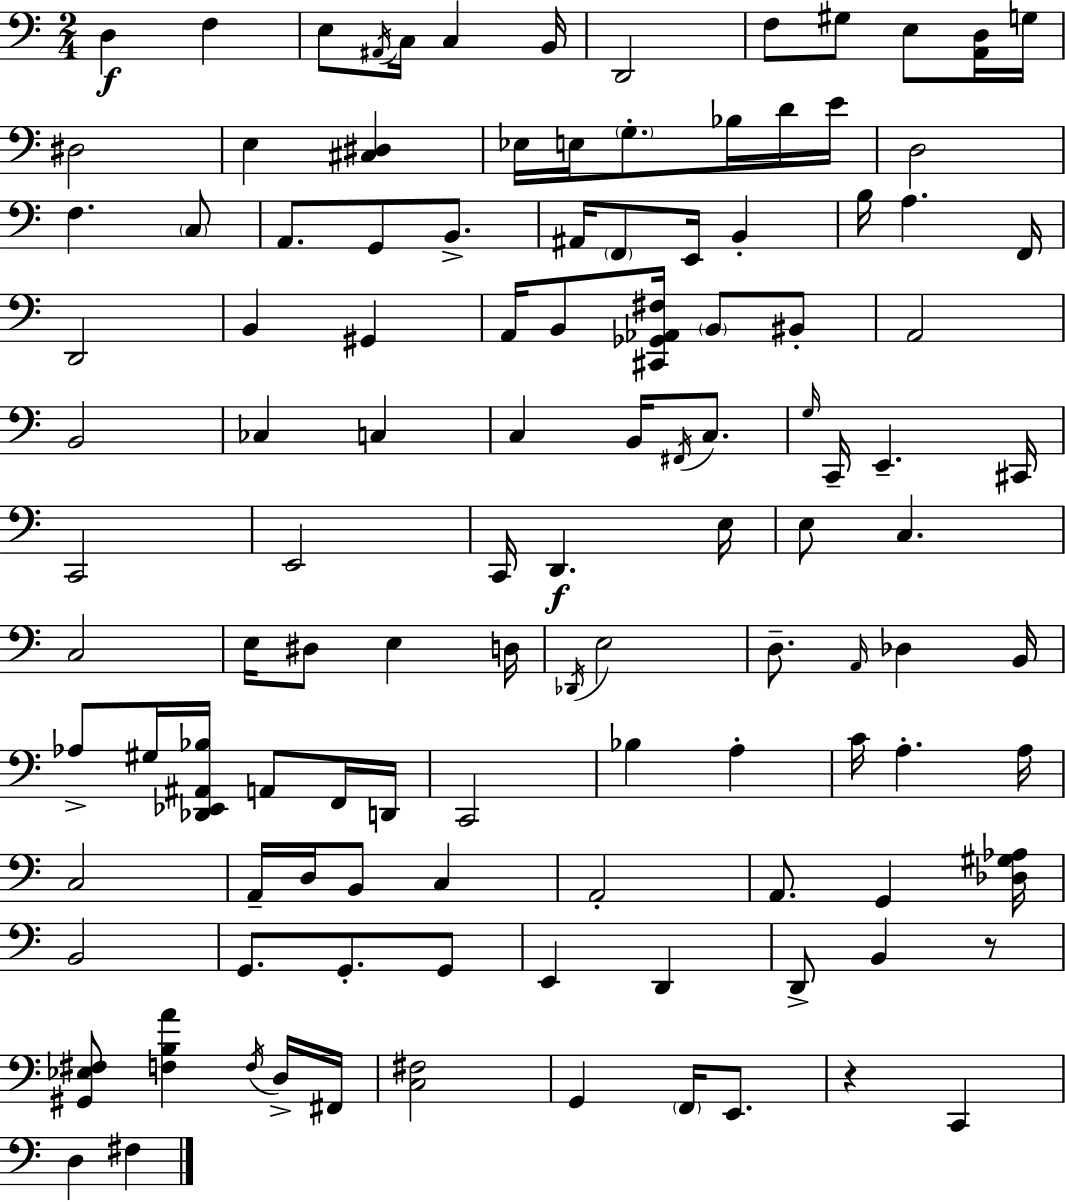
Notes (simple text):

D3/q F3/q E3/e {A#2/s} C3/s C3/q B2/s D2/h F3/e G#3/e E3/e [A2,D3]/s G3/s D#3/h E3/q [C#3,D#3]/q Eb3/s E3/s G3/e. Bb3/s D4/s E4/s D3/h F3/q. C3/e A2/e. G2/e B2/e. A#2/s F2/e E2/s B2/q B3/s A3/q. F2/s D2/h B2/q G#2/q A2/s B2/e [C#2,Gb2,Ab2,F#3]/s B2/e B#2/e A2/h B2/h Cb3/q C3/q C3/q B2/s {F#2/s} C3/e. {G3/s} C2/s E2/q. C#2/s C2/h E2/h C2/s D2/q. E3/s E3/e C3/q. C3/h E3/s D#3/e E3/q D3/s {Db2/s} E3/h D3/e. {A2/s} Db3/q B2/s Ab3/e G#3/s [Db2,Eb2,A#2,Bb3]/s A2/e F2/s D2/s C2/h Bb3/q A3/q C4/s A3/q. A3/s C3/h A2/s D3/s B2/e C3/q A2/h A2/e. G2/q [Db3,G#3,Ab3]/s B2/h G2/e. G2/e. G2/e E2/q D2/q D2/e B2/q R/e [G#2,Eb3,F#3]/e [F3,B3,A4]/q {F3/s} D3/s F#2/s [C3,F#3]/h G2/q F2/s E2/e. R/q C2/q D3/q F#3/q